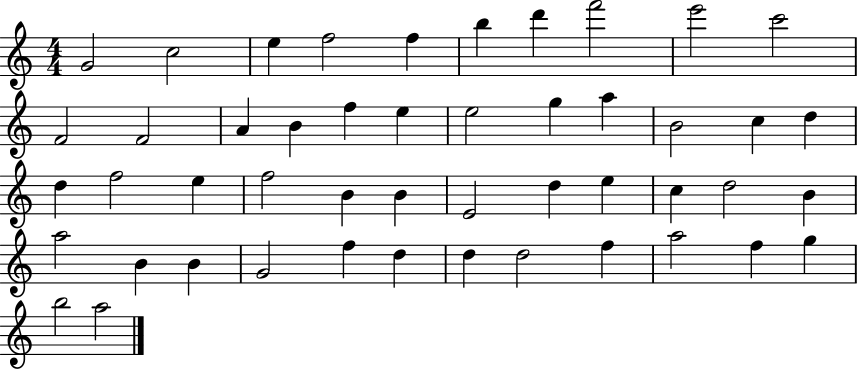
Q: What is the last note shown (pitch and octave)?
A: A5